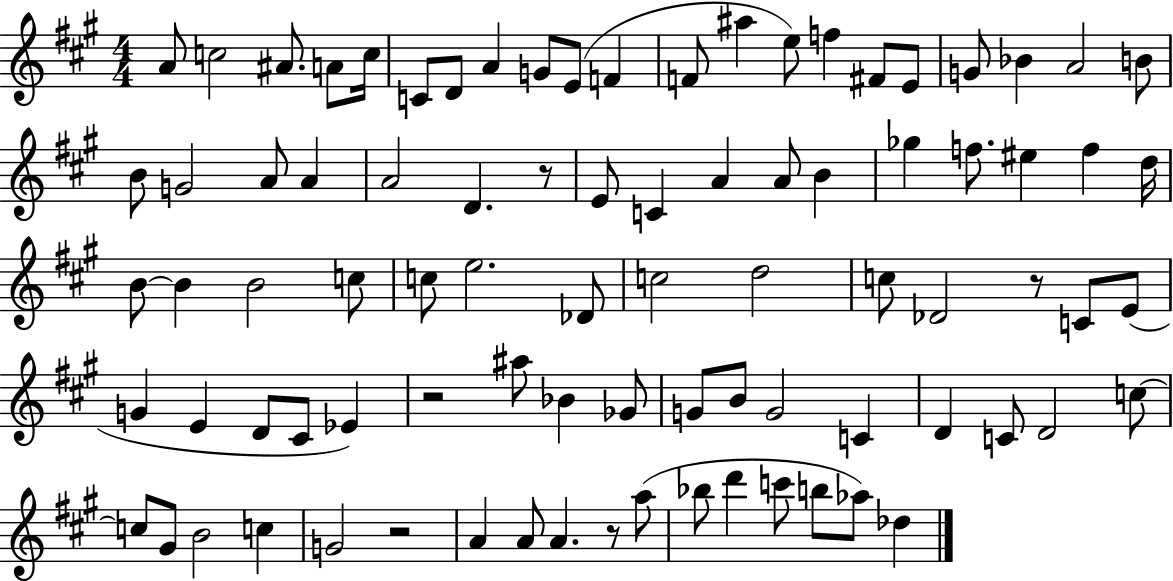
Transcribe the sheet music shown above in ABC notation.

X:1
T:
M:4/4
L:1/8
K:A
A =c4 ^A3/2 =A =c/2 | =C D A2 =G (E =F2 | =F ^a2 e) =f2 ^F E | =G _B2 A4 =B |
B =G4 A A2 | A4 D3 z | E =C2 A2 A B2 | _g2 =f3/2 ^e2 =f2 d/2 |
B- B2 B4 =c | =c e6 _D | =c4 d4 | =c _D4 z =C (E |
=G2 E2 D C _E2) | z4 ^a _B2 _G | =G B =G4 =C2 | D2 =C D4 =c- |
=c G B4 =c2 | =G4 z4 | A2 A A3 z (a | _b d'2 =c' =b _a) _d2 |]